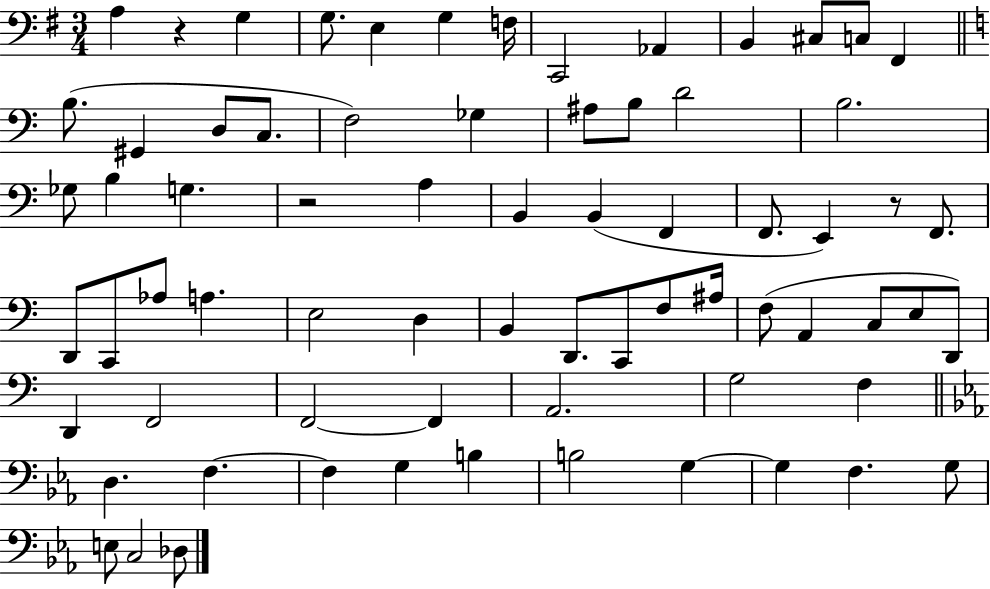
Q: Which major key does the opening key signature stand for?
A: G major